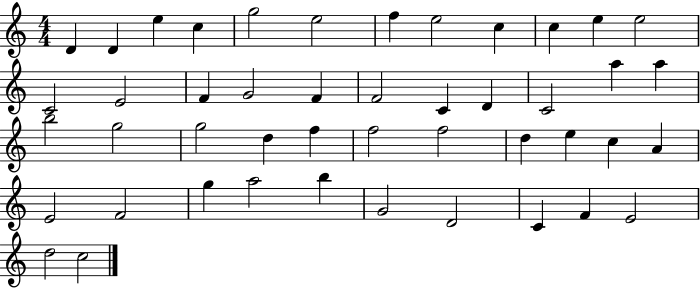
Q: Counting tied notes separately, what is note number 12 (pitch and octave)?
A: E5